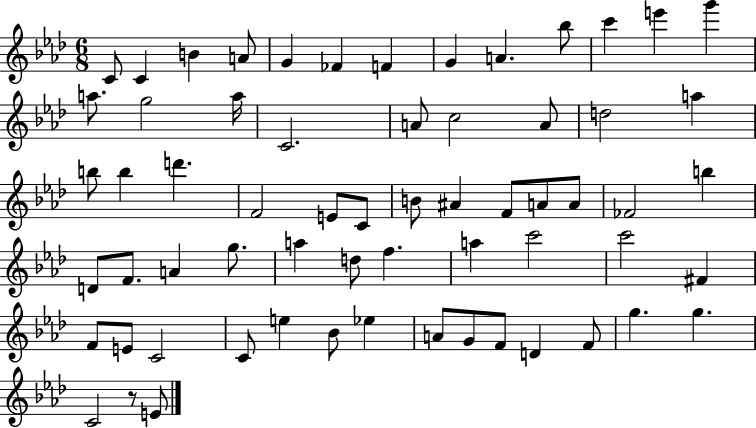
X:1
T:
M:6/8
L:1/8
K:Ab
C C2 =B2 =A | G2 _F2 =F2 | G2 =A3 b | c'2 =e'2 g'2 |
=a3/2 g4 =a/2 | C6 | =A c4 =A | =d4 =a2 |
=b =b2 =d'3 | F4 =E C | =B ^A2 F =A =A | _F4 =b2 |
=D F3/2 =A2 g3/2 | =a2 =d f3 | =a2 c'4 | c'4 ^F2 |
F =E C4 | C =e2 B _e2 | =A G F =D2 F | g3 g3 |
C4 z =E |]